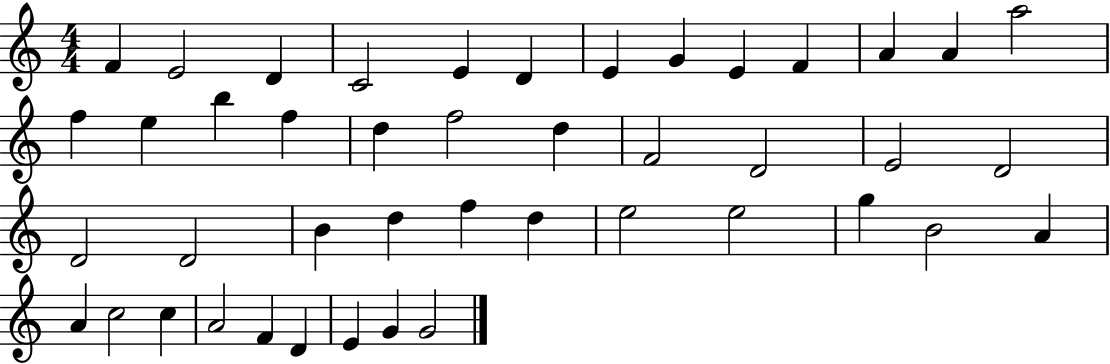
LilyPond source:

{
  \clef treble
  \numericTimeSignature
  \time 4/4
  \key c \major
  f'4 e'2 d'4 | c'2 e'4 d'4 | e'4 g'4 e'4 f'4 | a'4 a'4 a''2 | \break f''4 e''4 b''4 f''4 | d''4 f''2 d''4 | f'2 d'2 | e'2 d'2 | \break d'2 d'2 | b'4 d''4 f''4 d''4 | e''2 e''2 | g''4 b'2 a'4 | \break a'4 c''2 c''4 | a'2 f'4 d'4 | e'4 g'4 g'2 | \bar "|."
}